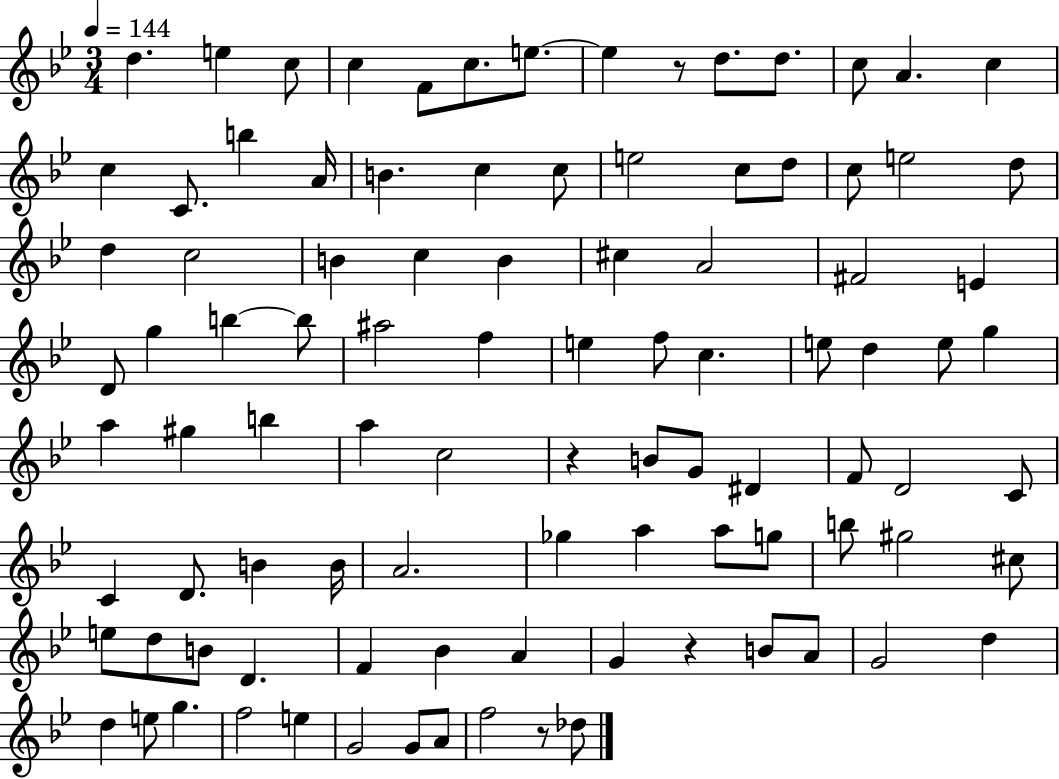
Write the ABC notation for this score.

X:1
T:
M:3/4
L:1/8
Q:1/4=144
K:Bb
d3 =e2 c | c2 F c3/2 =e3/2- | =e2 z d3/2 d3/2 | c A3 c2 |
c2 C3/2 =b2 A/2 | =B3 c2 c | =e4 c d | c =e4 d |
d2 c4 | =B2 c2 =B2 | ^c2 A4 | ^F4 =E2 |
D g2 =b2- =b | ^a4 f2 | =e2 f c3 | =e d2 =e g2 |
a2 ^g2 =b2 | a2 c4 | z2 =B G ^D2 | F D4 C |
C2 D3/2 =B2 =B/2 | A6 | _g2 a2 a =g | =b ^g4 ^c |
=e d =B D3 | F2 B2 A2 | G2 z2 =B A | G4 d2 |
d2 =e g3 | f4 =e2 | G4 G A | f4 z _d |]